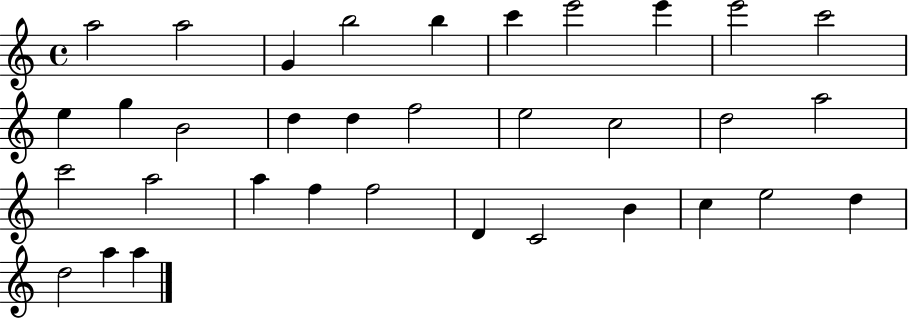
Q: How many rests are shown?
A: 0